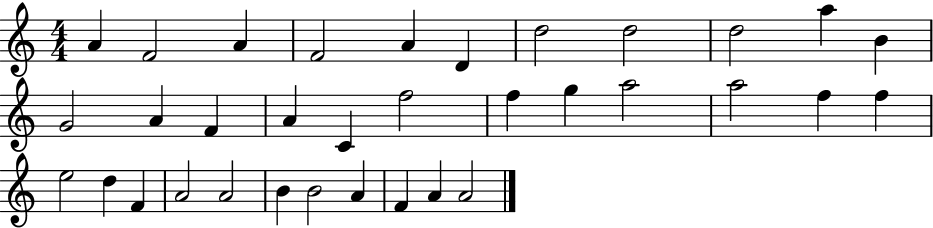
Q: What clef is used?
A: treble